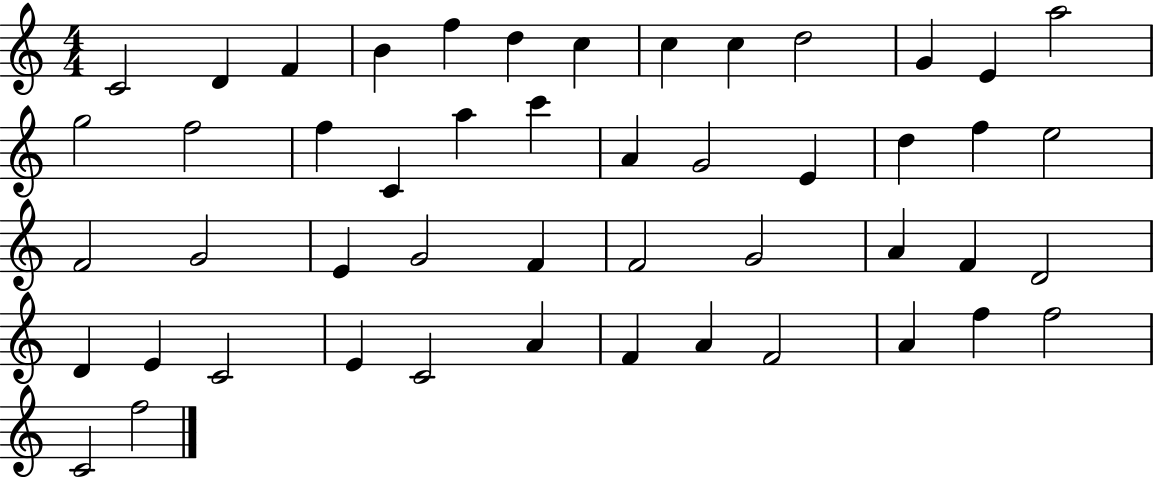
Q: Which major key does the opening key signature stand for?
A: C major